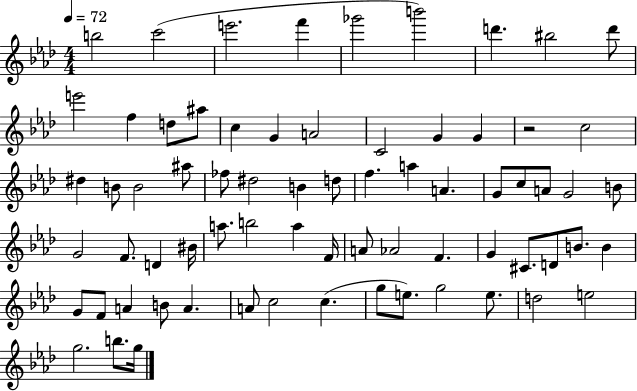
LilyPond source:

{
  \clef treble
  \numericTimeSignature
  \time 4/4
  \key aes \major
  \tempo 4 = 72
  b''2 c'''2( | e'''2. f'''4 | ges'''2 b'''2) | d'''4. bis''2 d'''8 | \break e'''2 f''4 d''8 ais''8 | c''4 g'4 a'2 | c'2 g'4 g'4 | r2 c''2 | \break dis''4 b'8 b'2 ais''8 | fes''8 dis''2 b'4 d''8 | f''4. a''4 a'4. | g'8 c''8 a'8 g'2 b'8 | \break g'2 f'8. d'4 bis'16 | a''8. b''2 a''4 f'16 | a'8 aes'2 f'4. | g'4 cis'8. d'8 b'8. b'4 | \break g'8 f'8 a'4 b'8 a'4. | a'8 c''2 c''4.( | g''8 e''8.) g''2 e''8. | d''2 e''2 | \break g''2. b''8. g''16 | \bar "|."
}